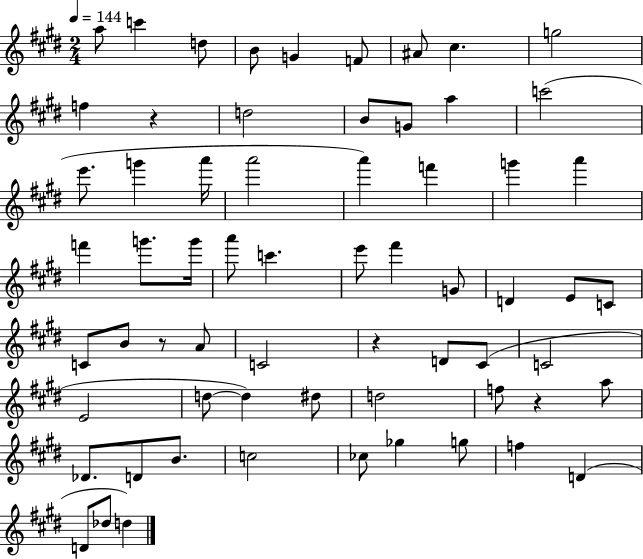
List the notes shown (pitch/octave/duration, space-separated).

A5/e C6/q D5/e B4/e G4/q F4/e A#4/e C#5/q. G5/h F5/q R/q D5/h B4/e G4/e A5/q C6/h E6/e. G6/q A6/s A6/h A6/q F6/q G6/q A6/q F6/q G6/e. G6/s A6/e C6/q. E6/e F#6/q G4/e D4/q E4/e C4/e C4/e B4/e R/e A4/e C4/h R/q D4/e C#4/e C4/h E4/h D5/e D5/q D#5/e D5/h F5/e R/q A5/e Db4/e. D4/e B4/e. C5/h Cb5/e Gb5/q G5/e F5/q D4/q D4/e Db5/e D5/q